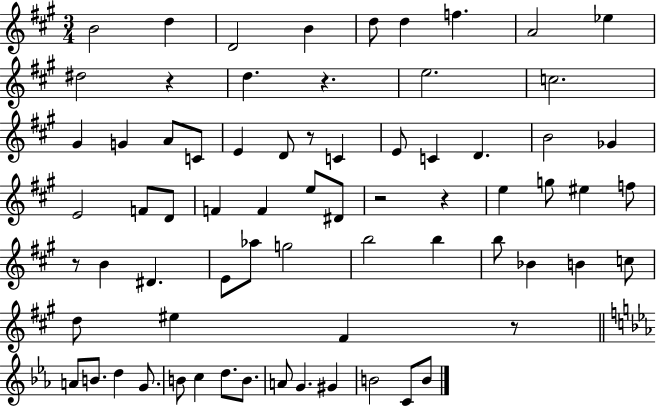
{
  \clef treble
  \numericTimeSignature
  \time 3/4
  \key a \major
  b'2 d''4 | d'2 b'4 | d''8 d''4 f''4. | a'2 ees''4 | \break dis''2 r4 | d''4. r4. | e''2. | c''2. | \break gis'4 g'4 a'8 c'8 | e'4 d'8 r8 c'4 | e'8 c'4 d'4. | b'2 ges'4 | \break e'2 f'8 d'8 | f'4 f'4 e''8 dis'8 | r2 r4 | e''4 g''8 eis''4 f''8 | \break r8 b'4 dis'4. | e'8 aes''8 g''2 | b''2 b''4 | b''8 bes'4 b'4 c''8 | \break d''8 eis''4 fis'4 r8 | \bar "||" \break \key ees \major a'8 b'8. d''4 g'8. | b'8 c''4 d''8. b'8. | a'8 g'4. gis'4 | b'2 c'8 b'8 | \break \bar "|."
}